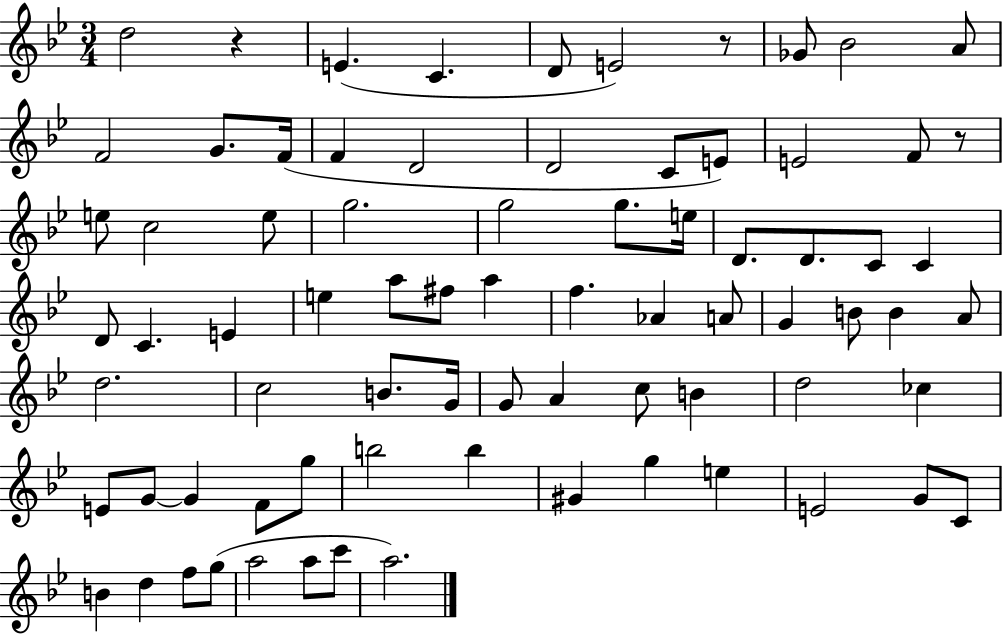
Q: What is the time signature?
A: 3/4